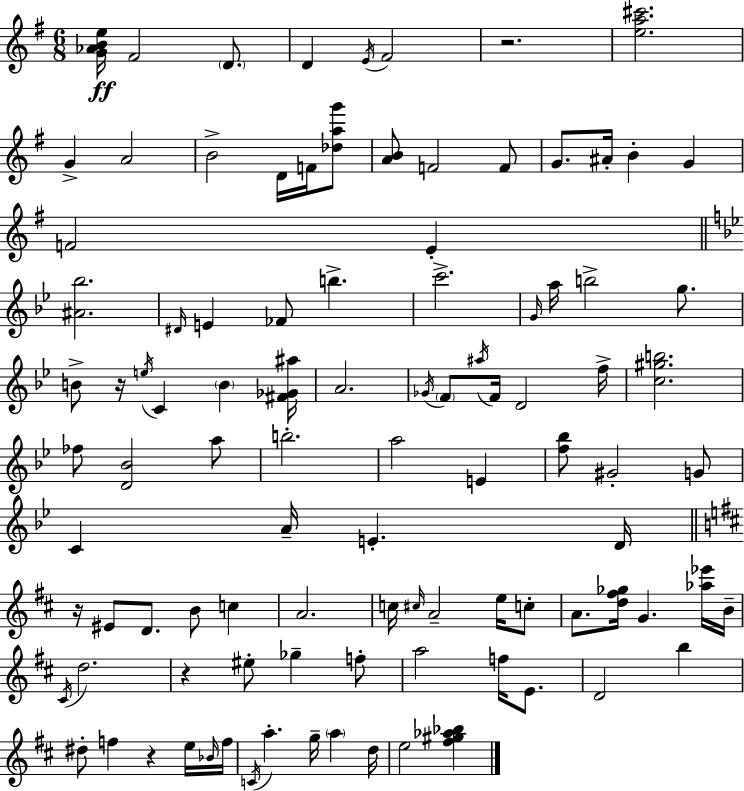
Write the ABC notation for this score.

X:1
T:
M:6/8
L:1/8
K:Em
!ff![G_ABe]/2 F4 D3/2 | D2 {/E/2} F4 | z6 | [ea^c']6 |
!accent!G2 A4 | !accent!B4 D/2 =F/2 [_dag'] | [AB] =F4 =F | G3/2 .^A/2 .B2 G2 |
=F4 .E2 ||
K:Gm
[^Ab]6 | {^D/2} =E2 _F !accent!=b3 | !accent!c'6 | {G/2} a/2 !accent!=b4 g3/2 |
!accent!=B z/2 {/=e/2} C2 =B2 [^F_G^a]/2 | A6 | {/_G/2} F {/^a/2} F/2 D4 !accent!f/2 | [c^g=b]6 |
_f [DB]4 a | .=b6 | a4 =E2 | [fb] .^G4 =G |
C2 !tenuto!A/2 .=E3 D/2 ||
K:Bm
z/2 ^E D3/2 B =c2 | A6 | =c/2 {^c/2} !tenuto!A4 e/2 .=c | A3/2 [df_g]/2 =G3 [_a_e']/2 !tenuto!B/2 |
{/C/2} d6 | z2 .^e !tenuto!_g2 .=f | a4 =f/2 E3/2 | D4 b2 |
.^d =f2 z2 e/2 {_B/2} =f/2 | {/=C/2} .a3 !tenuto!g/2 a2 d/2 | e4 [f^g_a_b]2 |]